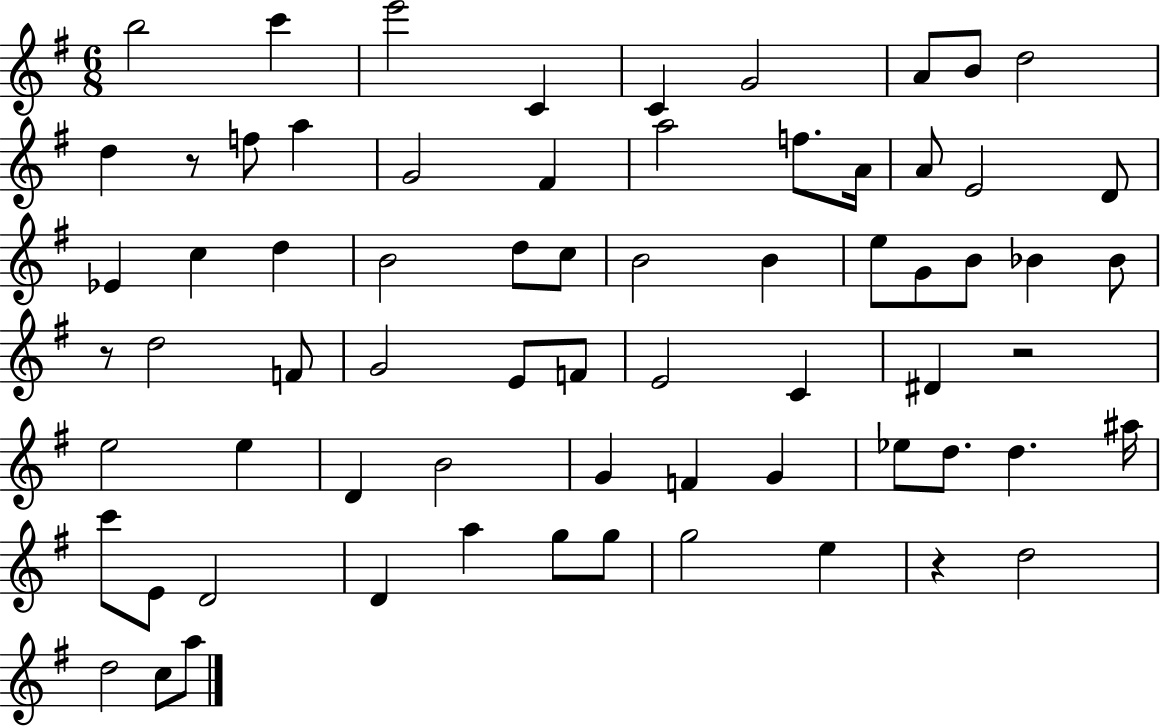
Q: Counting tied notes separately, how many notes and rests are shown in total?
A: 69